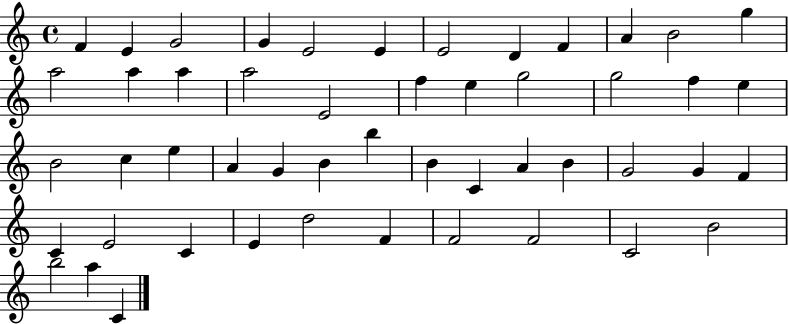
F4/q E4/q G4/h G4/q E4/h E4/q E4/h D4/q F4/q A4/q B4/h G5/q A5/h A5/q A5/q A5/h E4/h F5/q E5/q G5/h G5/h F5/q E5/q B4/h C5/q E5/q A4/q G4/q B4/q B5/q B4/q C4/q A4/q B4/q G4/h G4/q F4/q C4/q E4/h C4/q E4/q D5/h F4/q F4/h F4/h C4/h B4/h B5/h A5/q C4/q